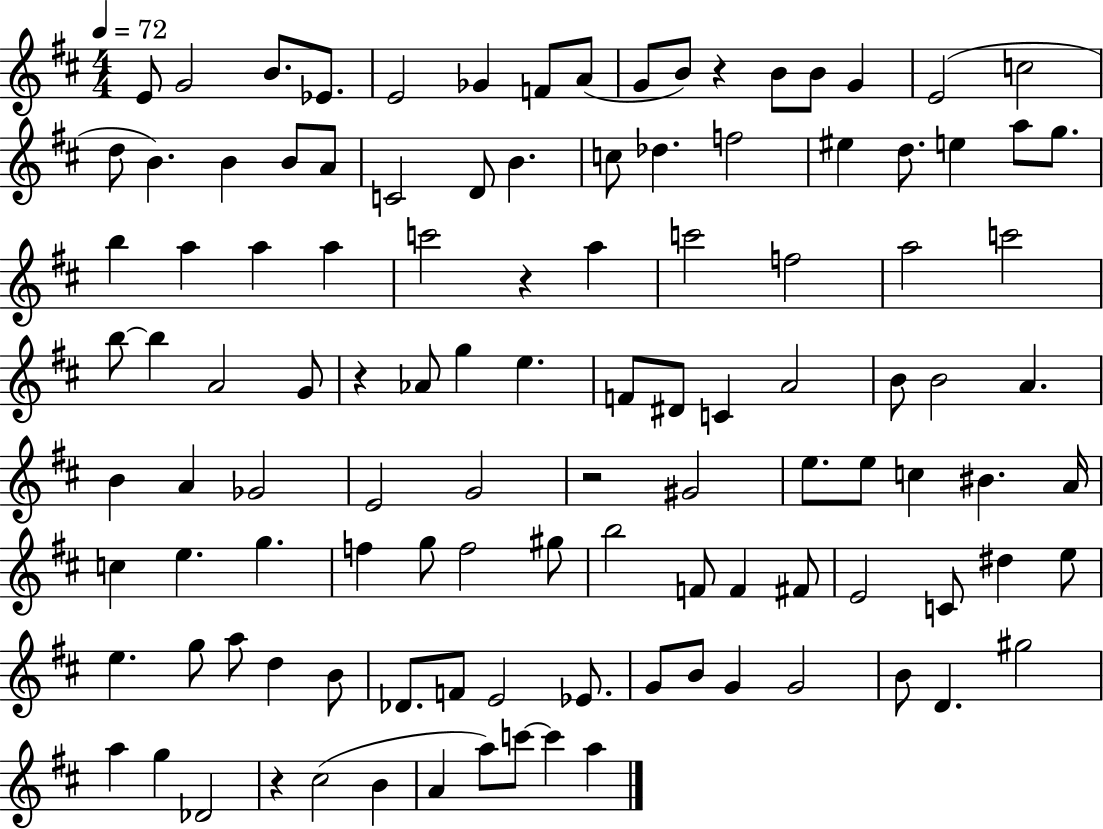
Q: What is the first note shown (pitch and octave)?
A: E4